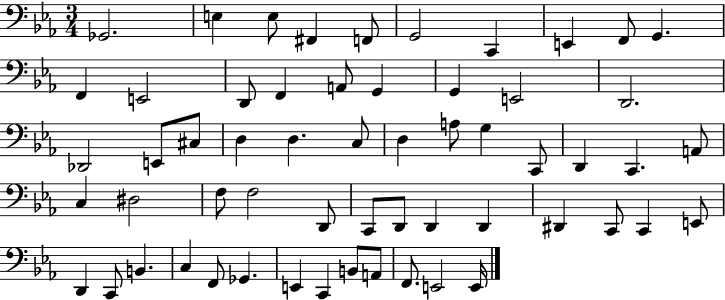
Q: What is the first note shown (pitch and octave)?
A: Gb2